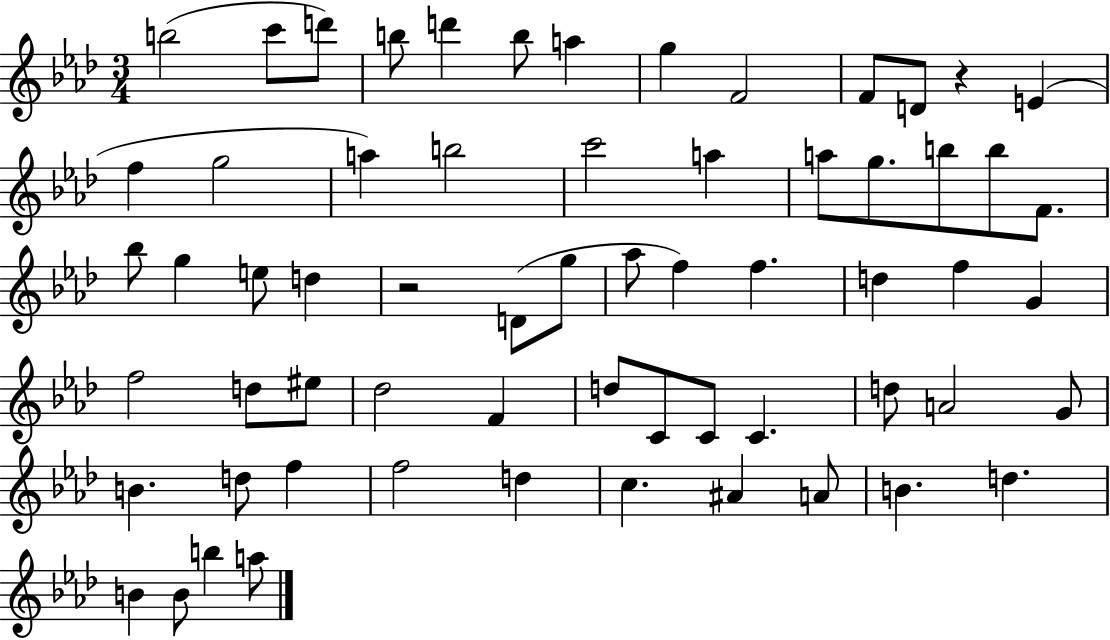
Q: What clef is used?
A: treble